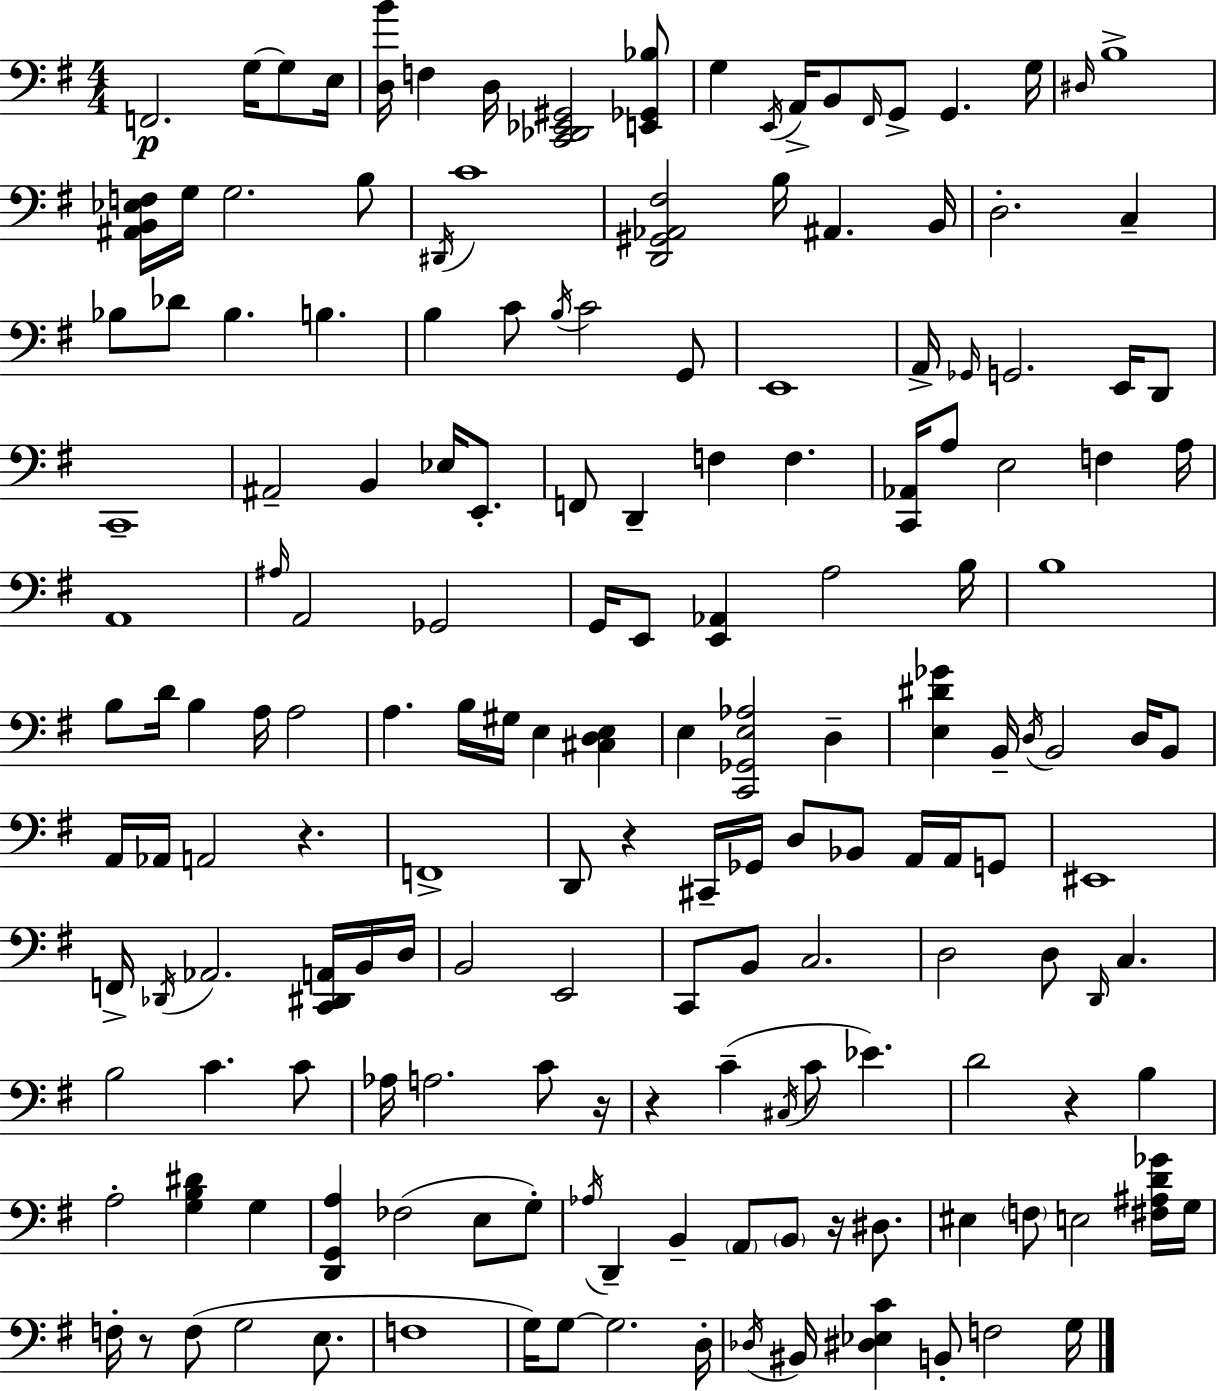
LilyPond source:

{
  \clef bass
  \numericTimeSignature
  \time 4/4
  \key g \major
  f,2.\p g16~ g8 e16 | <d b'>16 f4 d16 <c, des, ees, gis,>2 <e, ges, bes>8 | g4 \acciaccatura { e,16 } a,16-> b,8 \grace { fis,16 } g,8-> g,4. g16 | \grace { dis16 } b1-> | \break <ais, b, ees f>16 g16 g2. b8 | \acciaccatura { dis,16 } c'1 | <d, gis, aes, fis>2 b16 ais,4. b,16 | d2.-. c4-- | \break bes8 des'8 bes4. b4. | b4 c'8 \acciaccatura { b16 } c'2 g,8 | e,1 | a,16-> \grace { ges,16 } g,2. e,16 d,8 | \break c,1-- | ais,2-- b,4 ees16 e,8.-. | f,8 d,4-- f4 f4. | <c, aes,>16 a8 e2 f4 a16 | \break a,1 | \grace { ais16 } a,2 ges,2 | g,16 e,8 <e, aes,>4 a2 b16 | b1 | \break b8 d'16 b4 a16 a2 | a4. b16 gis16 e4 <cis d e>4 | e4 <c, ges, e aes>2 d4-- | <e dis' ges'>4 b,16-- \acciaccatura { d16 } b,2 d16 b,8 | \break a,16 aes,16 a,2 r4. | f,1-> | d,8 r4 cis,16-- ges,16 d8 bes,8 a,16 a,16 g,8 | eis,1 | \break f,16-> \acciaccatura { des,16 } aes,2. <c, dis, a,>16 b,16 d16 | b,2 e,2 | c,8 b,8 c2. | d2 d8 \grace { d,16 } c4. | \break b2 c'4. c'8 | aes16 a2. c'8 r16 | r4 c'4--( \acciaccatura { cis16 } c'8 ees'4.) | d'2 r4 b4 | \break a2-. <g b dis'>4 g4 | <d, g, a>4 fes2( e8 g8-.) | \acciaccatura { aes16 } d,4-- b,4-- \parenthesize a,8 \parenthesize b,8 r16 dis8. | eis4 \parenthesize f8 e2 <fis ais d' ges'>16 g16 | \break f16-. r8 f8( g2 e8. | f1 | g16) g8~ g2. d16-. | \acciaccatura { des16 } bis,16 <dis ees c'>4 b,8-. f2 g16 | \break \bar "|."
}